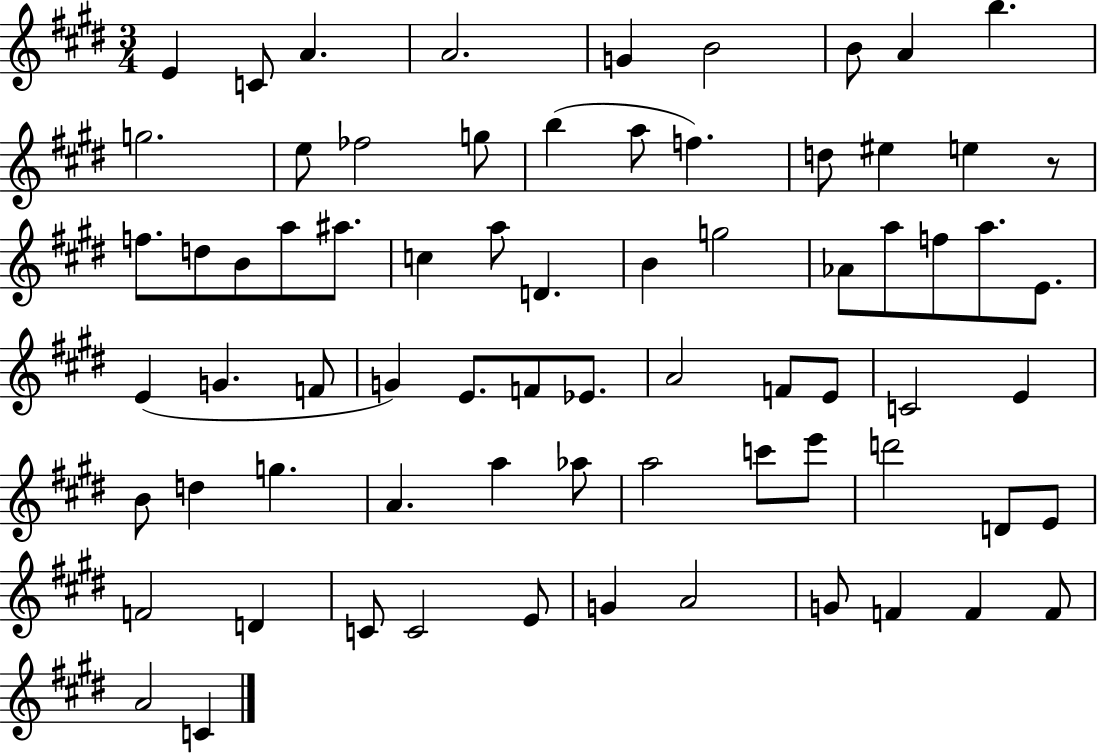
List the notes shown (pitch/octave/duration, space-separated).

E4/q C4/e A4/q. A4/h. G4/q B4/h B4/e A4/q B5/q. G5/h. E5/e Fb5/h G5/e B5/q A5/e F5/q. D5/e E#5/q E5/q R/e F5/e. D5/e B4/e A5/e A#5/e. C5/q A5/e D4/q. B4/q G5/h Ab4/e A5/e F5/e A5/e. E4/e. E4/q G4/q. F4/e G4/q E4/e. F4/e Eb4/e. A4/h F4/e E4/e C4/h E4/q B4/e D5/q G5/q. A4/q. A5/q Ab5/e A5/h C6/e E6/e D6/h D4/e E4/e F4/h D4/q C4/e C4/h E4/e G4/q A4/h G4/e F4/q F4/q F4/e A4/h C4/q